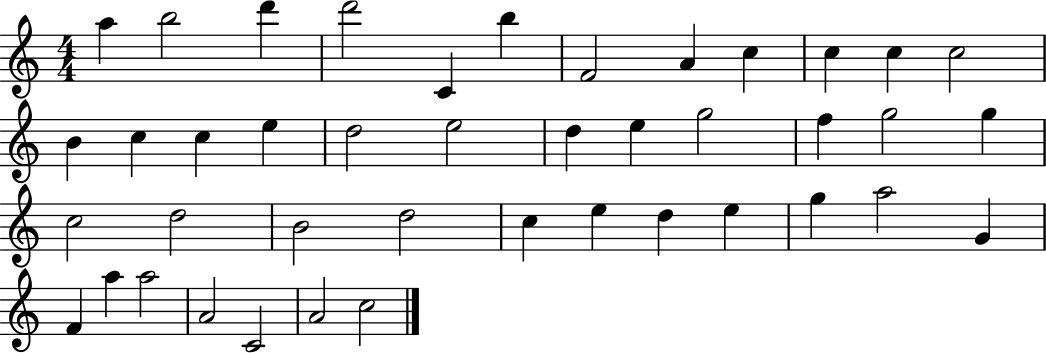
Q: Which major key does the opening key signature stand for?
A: C major